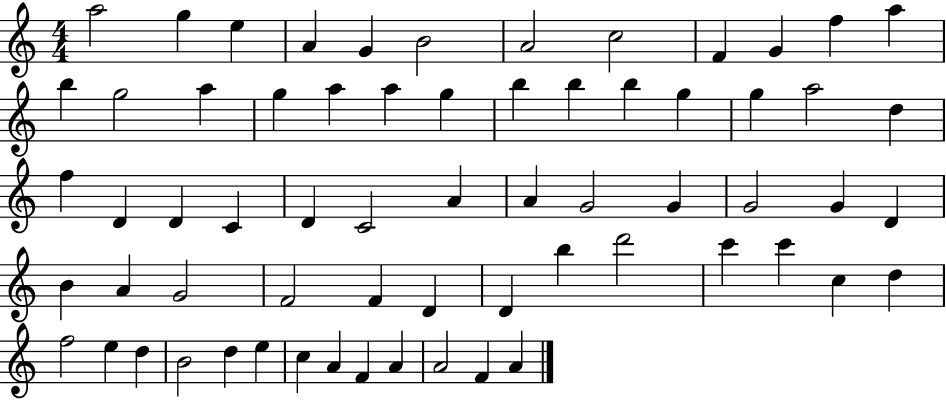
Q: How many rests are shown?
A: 0